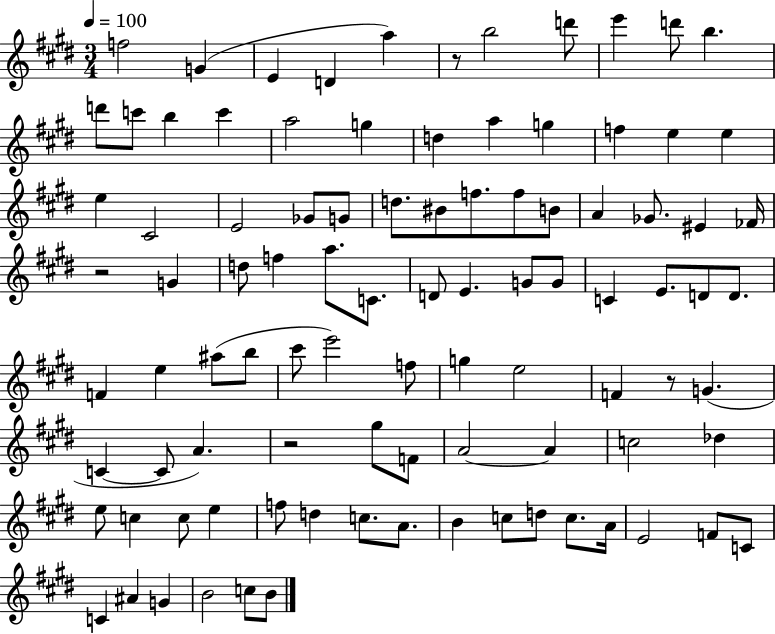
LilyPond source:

{
  \clef treble
  \numericTimeSignature
  \time 3/4
  \key e \major
  \tempo 4 = 100
  f''2 g'4( | e'4 d'4 a''4) | r8 b''2 d'''8 | e'''4 d'''8 b''4. | \break d'''8 c'''8 b''4 c'''4 | a''2 g''4 | d''4 a''4 g''4 | f''4 e''4 e''4 | \break e''4 cis'2 | e'2 ges'8 g'8 | d''8. bis'8 f''8. f''8 b'8 | a'4 ges'8. eis'4 fes'16 | \break r2 g'4 | d''8 f''4 a''8. c'8. | d'8 e'4. g'8 g'8 | c'4 e'8. d'8 d'8. | \break f'4 e''4 ais''8( b''8 | cis'''8 e'''2) f''8 | g''4 e''2 | f'4 r8 g'4.( | \break c'4~ c'8 a'4.) | r2 gis''8 f'8 | a'2~ a'4 | c''2 des''4 | \break e''8 c''4 c''8 e''4 | f''8 d''4 c''8. a'8. | b'4 c''8 d''8 c''8. a'16 | e'2 f'8 c'8 | \break c'4 ais'4 g'4 | b'2 c''8 b'8 | \bar "|."
}